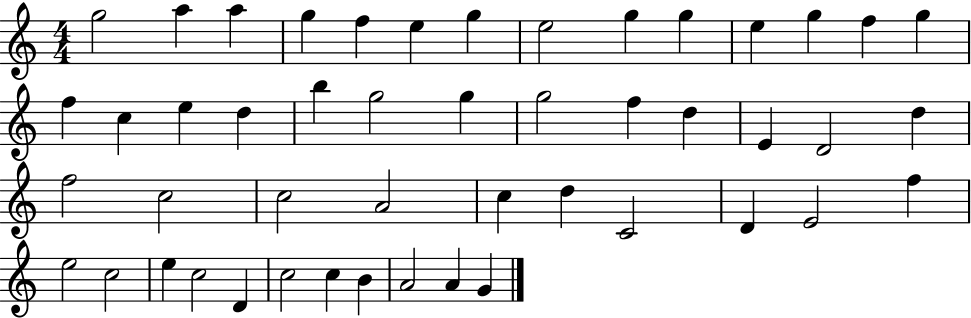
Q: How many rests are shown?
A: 0